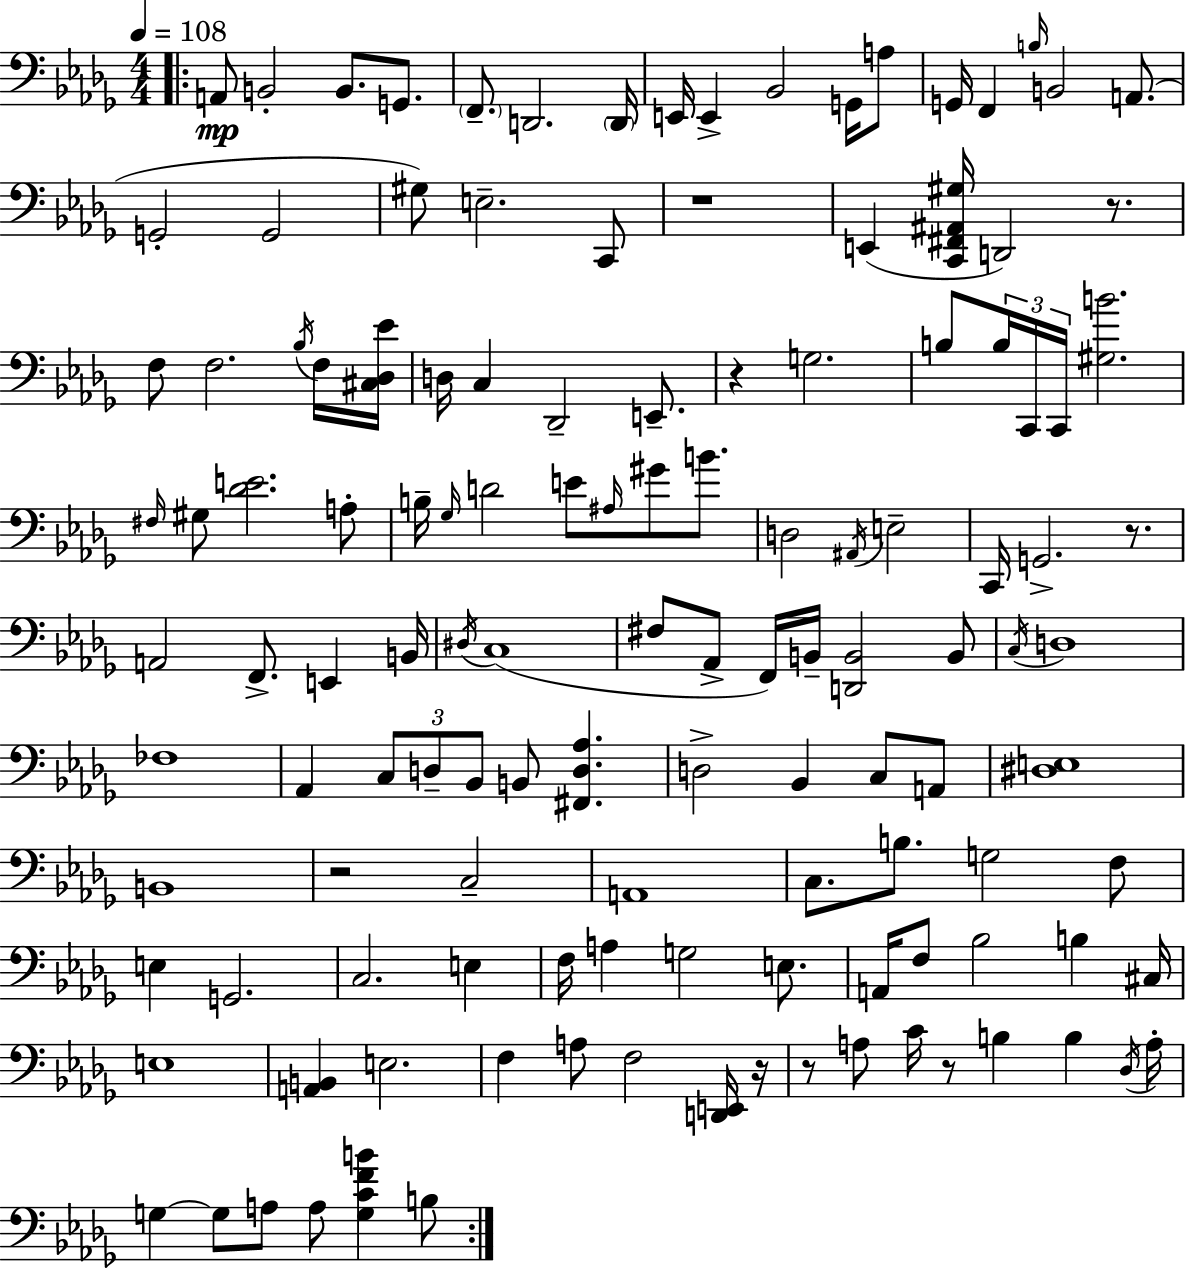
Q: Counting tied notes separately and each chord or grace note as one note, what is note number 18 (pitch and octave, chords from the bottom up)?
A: G2